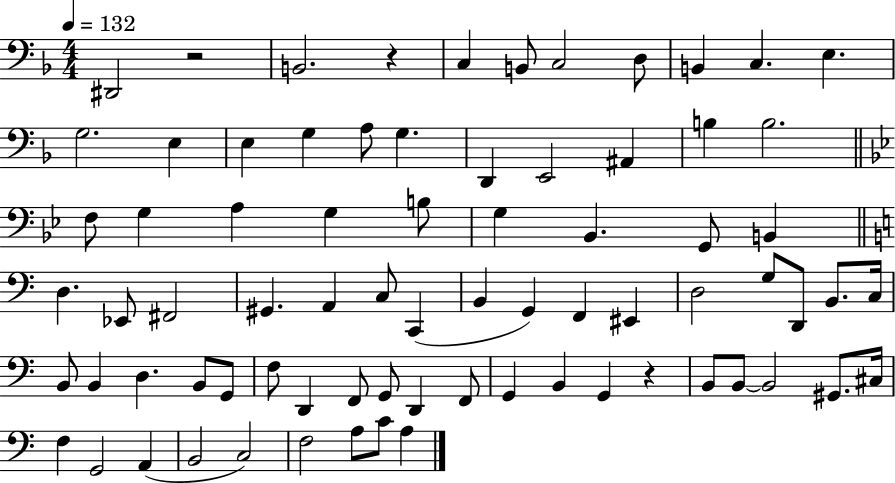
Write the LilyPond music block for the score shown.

{
  \clef bass
  \numericTimeSignature
  \time 4/4
  \key f \major
  \tempo 4 = 132
  dis,2 r2 | b,2. r4 | c4 b,8 c2 d8 | b,4 c4. e4. | \break g2. e4 | e4 g4 a8 g4. | d,4 e,2 ais,4 | b4 b2. | \break \bar "||" \break \key g \minor f8 g4 a4 g4 b8 | g4 bes,4. g,8 b,4 | \bar "||" \break \key a \minor d4. ees,8 fis,2 | gis,4. a,4 c8 c,4( | b,4 g,4) f,4 eis,4 | d2 g8 d,8 b,8. c16 | \break b,8 b,4 d4. b,8 g,8 | f8 d,4 f,8 g,8 d,4 f,8 | g,4 b,4 g,4 r4 | b,8 b,8~ b,2 gis,8. cis16 | \break f4 g,2 a,4( | b,2 c2) | f2 a8 c'8 a4 | \bar "|."
}